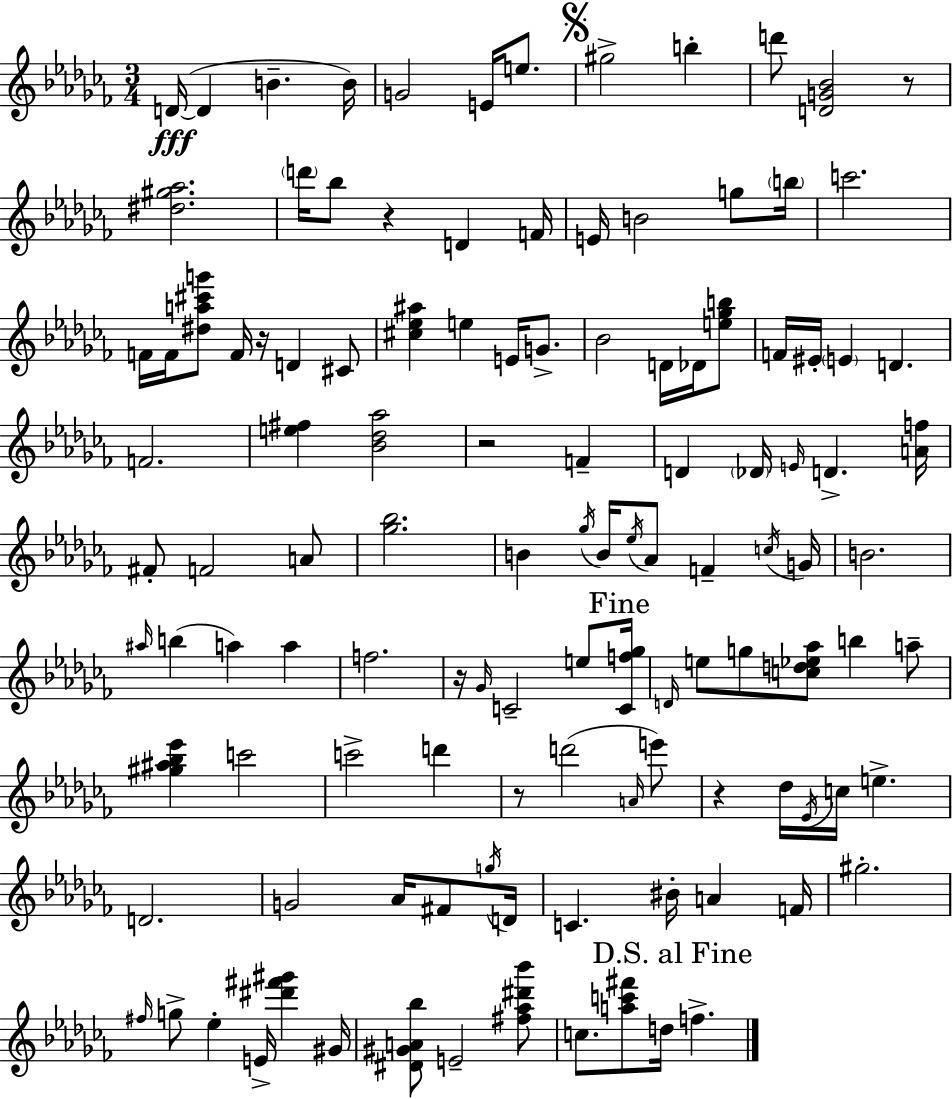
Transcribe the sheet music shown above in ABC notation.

X:1
T:
M:3/4
L:1/8
K:Abm
(!fff!=D/2- =D2 !tenuto!=B3 =B/2) | =G4 =E/2 =e3/2 !segno!| !accent!^g4 .=b2 | =d' [=D=GB]4 z |
[^d^ga]6 | =d'/2 b z2 =D2 =F/2 | =E/2 =B4 =g =b/2 | =c'6 |
=F/2 =F/2 [^d=a^c'=g'] =F/2 z/2 =D2 ^C | [^ce^a]2 =e2 =E/2 !accent!=G3/2 | B4 =D/2 _D/2 [=eg=b] | =F/2 .^E/2 =E2 =D3 |
=F6 | [=e^f]2 [Bda]4 | z4 !tenuto!=F2 | =D2 _D/2 {=E/2} !accent!=D3 [=A=f]/2 |
.^F =F4 =A | [gb]6 | =B2 {/g/2} =B/2 {/e/2} A !tenuto!=F2 {/=c/2} =G/2 | =B6 |
{^a/2} (=b2 =a2) =a2 | =f6 | z/2 {G/2} !tenuto!=C4 =e [=C=fg]/2 "^Fine"| {=D/2} =e =g [=c=d_ea] =b2 !tenuto!=a |
[^g^abe']2 =c'4 | !accent!=c'4 =d'2 | z (=d'4 {=A/2} =e') | z2 d/2 {/E/2} =c/2 !accent!=e3 |
=D6 | =G4 A/2 ^F {/=g/2} =D/2 | =C3 .^B/2 =A2 =F/2 | .^g6 |
{^f/2} !accent!=g .e2 !accent!=E/2 [^d'^f'^g']2 ^G/2 | [^D^G=Ab] !tenuto!=E4 [^f_a^d'b'] | =c3/2 [=a=c'^f'] =d/2 !accent!=f3 "^D.S. al Fine"|]